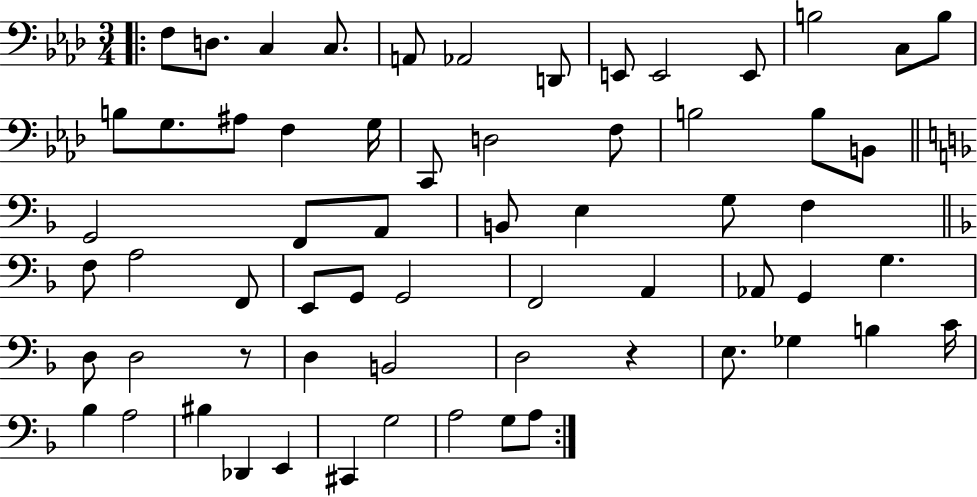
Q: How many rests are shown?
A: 2